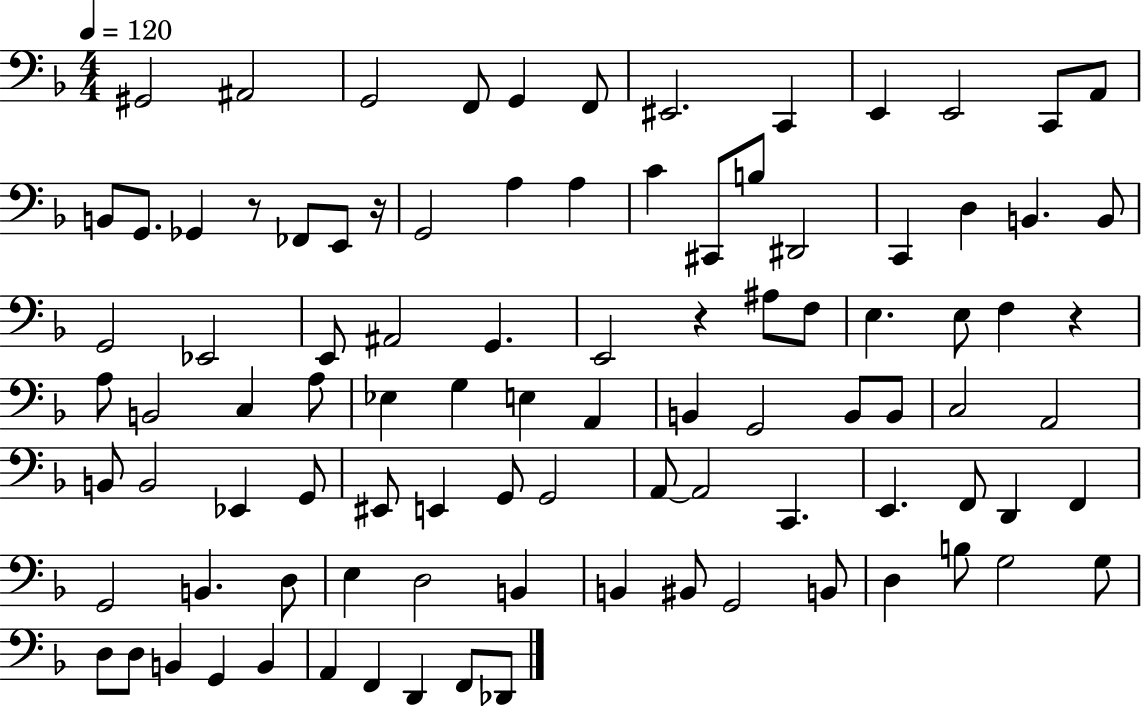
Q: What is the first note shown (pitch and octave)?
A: G#2